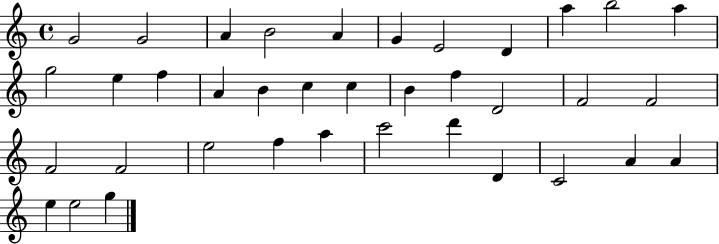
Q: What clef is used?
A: treble